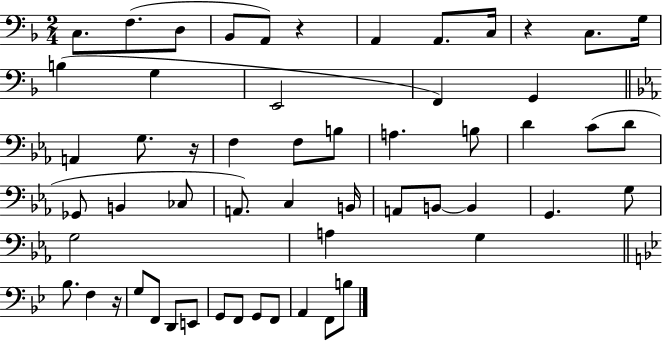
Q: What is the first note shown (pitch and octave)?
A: C3